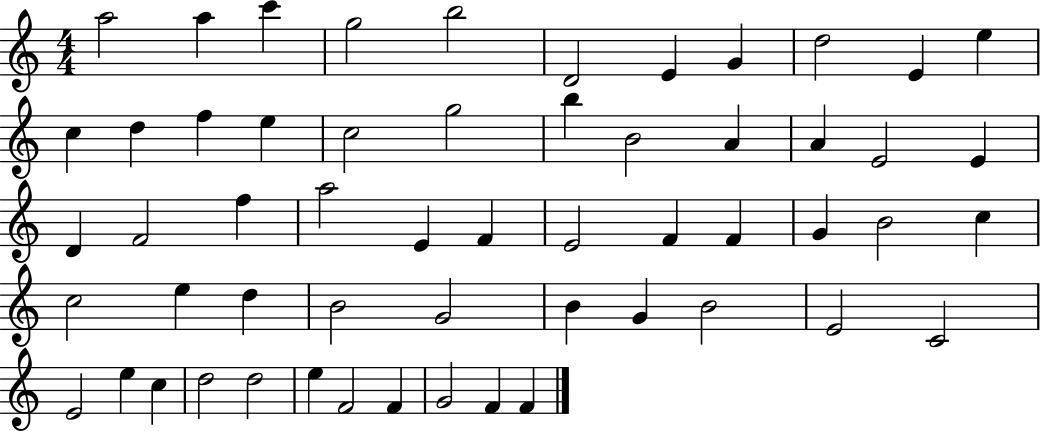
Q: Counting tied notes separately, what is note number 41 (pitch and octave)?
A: B4